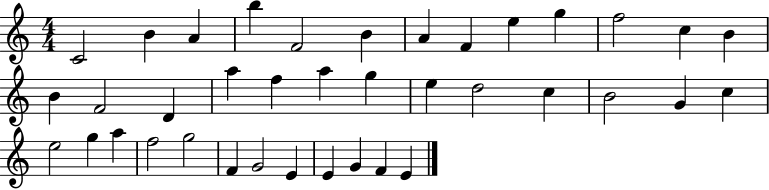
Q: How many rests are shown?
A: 0